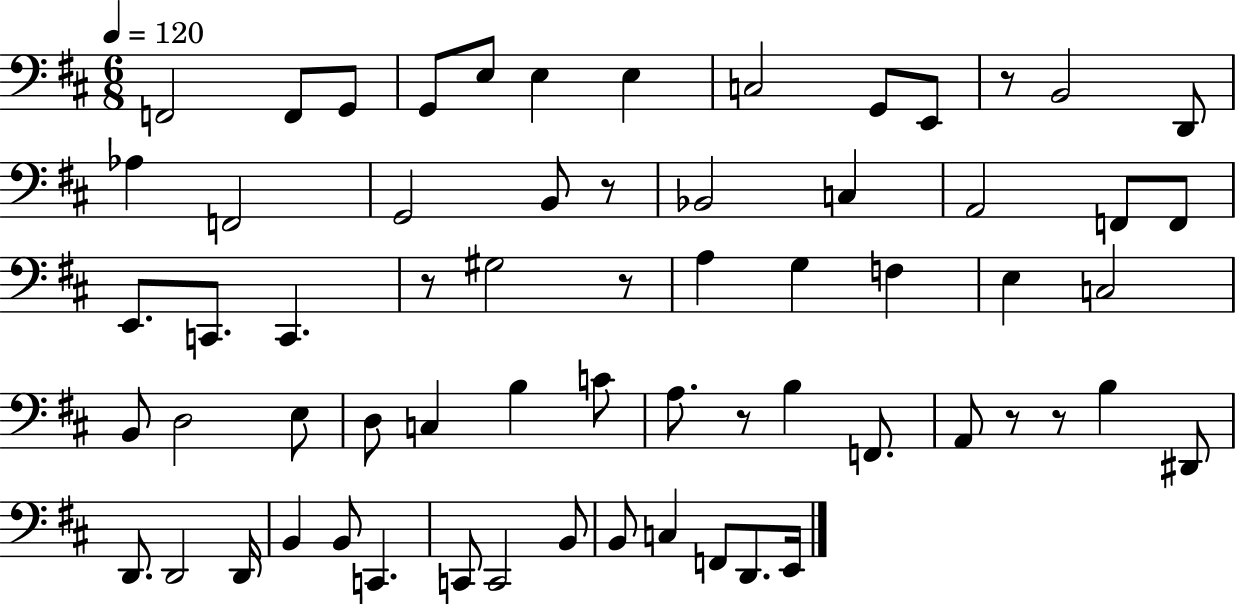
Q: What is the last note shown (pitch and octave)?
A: E2